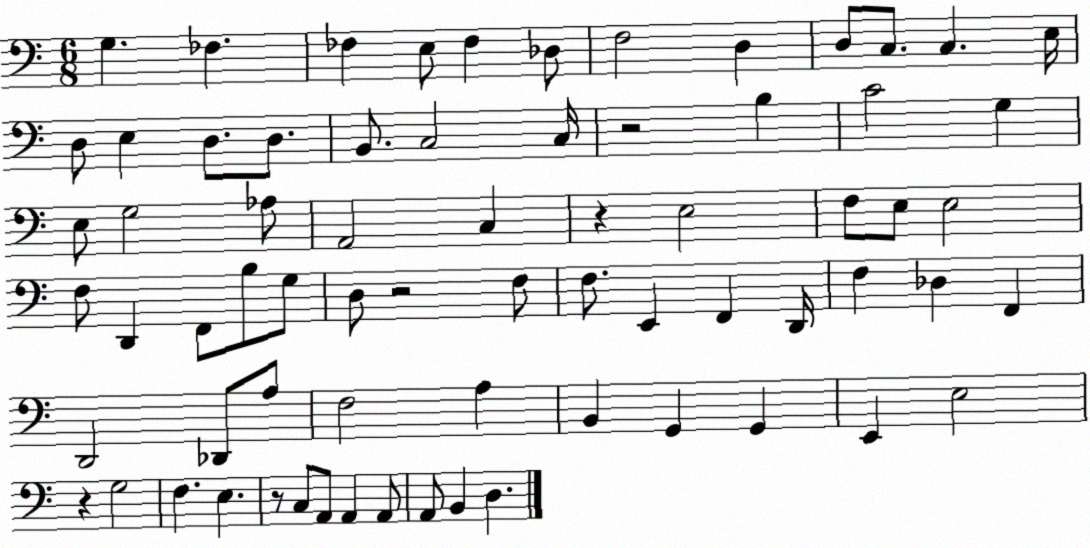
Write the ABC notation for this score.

X:1
T:
M:6/8
L:1/8
K:C clef=bass
G,3 _F,3 | _F,2 E, _F,2 _D, | F,4 D,2 | D, C,3/2 C,3 E,/2 |
D, E,2 D,3/2 D,3/2 | B,,3/2 C,4 C,/2 | z4 B,2 | C4 G,2 |
E, G,4 _A, | A,,4 C,2 | z2 E,4 | F, E, E,4 |
F, D,,2 F,, B, G, | D, z4 F, | F,3/2 E,,2 F,,2 D,,/2 | F,2 _D,2 F,,2 |
D,,4 _D,, A, | F,4 A,2 | B,,2 G,,2 G,,2 | E,,2 E,4 |
z2 G,4 | F,3 E,3 | z C, A,, A,,2 A,, | A,, B,,2 D,3 |]